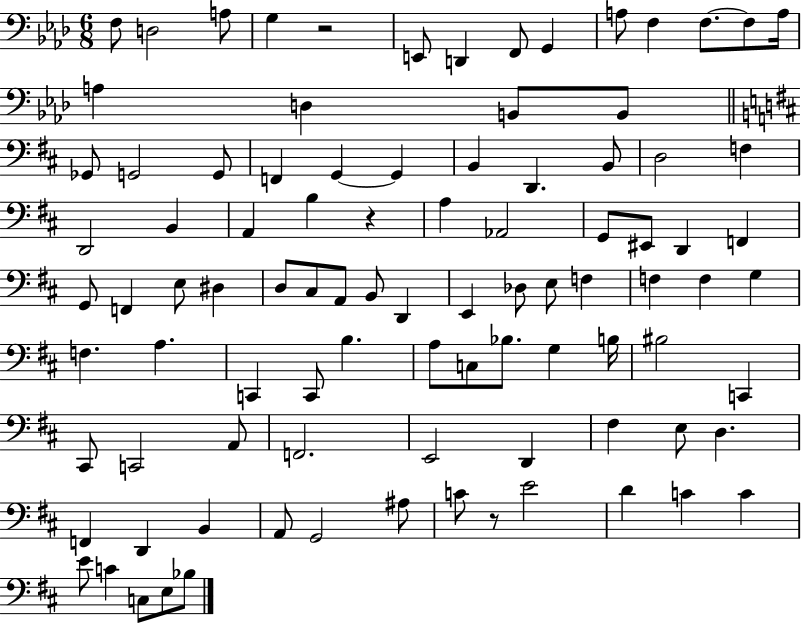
X:1
T:
M:6/8
L:1/8
K:Ab clef=bass
F, =D,4 =A, | G,2 z4 | =E,, =D,,2 F,, G,,2 | =A, F,2 F,3/2- F, =A,/2 |
=A,2 =D,2 =B,, =B,, ||
K:Bm clef=bass
_G,, =G,,4 =G,, | =F,,2 G,,2- G,,2 | B,,2 D,,3 B,, | D,4 =F,2 |
D,,4 B,,2 | A,,2 B,2 z2 | A,2 _A,,4 | G,, ^E,, D,,2 =F,,2 |
G,, =F,,2 E, ^D,2 | D, C, A,, B,, D,,2 | E,,2 _D, E, =F,2 | =F,2 =F,2 G,2 |
=F,3 A,3 | =C,,2 =C,, B,3 | A, =C, _B,3/2 G,2 =B,/2 | ^B,4 =C,,2 |
C,, =C,,4 A,, | =F,,6 | E,,4 D,,2 | F,2 E, D,3 |
=F,,2 D,,2 B,,2 | A,, G,,4 ^A, | =C z E4 | D2 =C2 =C2 |
E =C2 =C, E, _B, |]